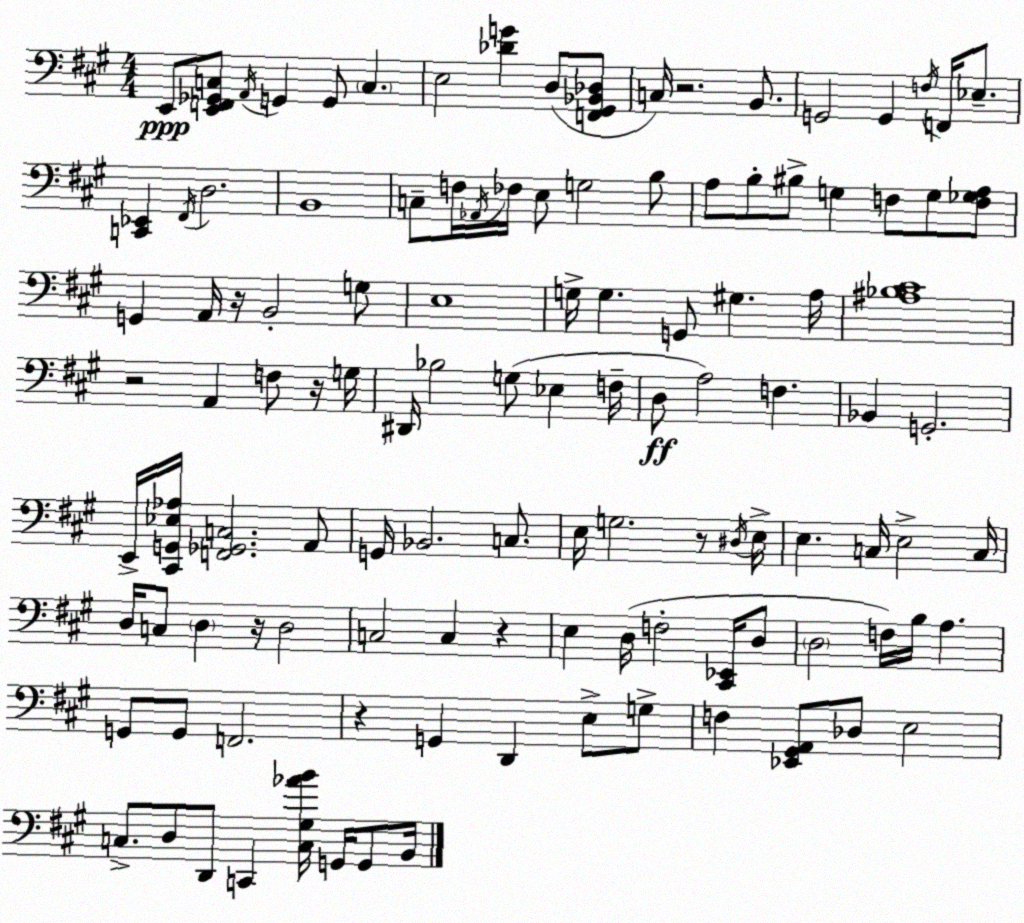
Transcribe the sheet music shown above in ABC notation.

X:1
T:
M:4/4
L:1/8
K:A clef=bass
!ppp!E,, [E,,=F,,_G,,=C,] {/A,,/2} =G,,2 =G,, =C,3 | E,4 [_D=G]2 (=D, [=F,,^G,,_B,,_D,] | =C,/2) z6 B,,3/2 | =G,,4 =G,,2 {/=F,/2} =F,,/2 !tenuto!_E,3/2 |
[=C,,_E,,]2 {/F,,/2} D,6 | B,,8 | !tenuto!=C, =F,/2 {/_A,,/2} _F,/2 E, =G,4 B, | A, .B, !accent!^B, =G,2 =F, =G, [=F,_G,A,] |
=G,,2 A,,/2 z/2 .B,,4 =G, | E,8 | !accent!=G,/2 =G,3 =G,, ^G,3 A,/2 | [^A,_B,C]8 |
z4 A,,2 =F, z/2 =G,/2 | ^D,,/2 _B,4 (=G, _E,2 !tenuto!=F,/2 | !ff!D, A,4) =F,3 | _B,,2 .=G,,6 |
!accent!E,,/2 [C,,=G,,_E,_A,]/2 [=F,,_G,,=C,]6 =A,, | =G,,/2 _B,,6 =C,3/2 | E,/2 =G,6 z {/^D,/2} !accent!E,/2 | E,3 =C,/2 !accent!E,4 =C,/2 |
D,/2 =C, D,2 z/2 D,4 | =C,4 =C,2 z2 | E,2 (D,/2 .=F,4 [C,,_E,,]/2 D, | D,4 =F,/2) B,/2 A,3 |
=G,, =G,, =F,,6 | z2 =G,,2 D,,2 !accent!E, !accent!=G, | =F,2 [_E,,G,,A,,] _D, =E,4 | !accent!=C,3/2 D, D,, =C,,2 [=C,G,_AB]/2 =G,,/2 =G,, B,,/2 |]